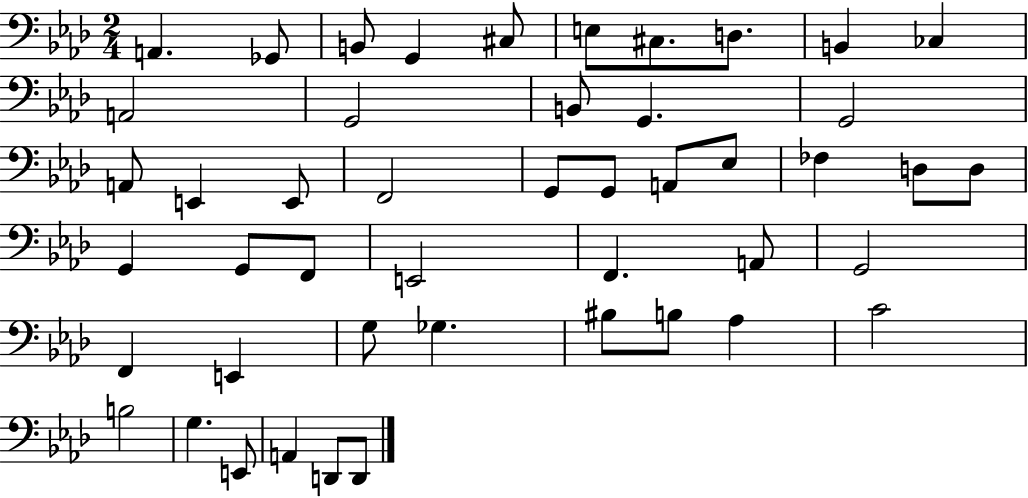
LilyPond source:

{
  \clef bass
  \numericTimeSignature
  \time 2/4
  \key aes \major
  a,4. ges,8 | b,8 g,4 cis8 | e8 cis8. d8. | b,4 ces4 | \break a,2 | g,2 | b,8 g,4. | g,2 | \break a,8 e,4 e,8 | f,2 | g,8 g,8 a,8 ees8 | fes4 d8 d8 | \break g,4 g,8 f,8 | e,2 | f,4. a,8 | g,2 | \break f,4 e,4 | g8 ges4. | bis8 b8 aes4 | c'2 | \break b2 | g4. e,8 | a,4 d,8 d,8 | \bar "|."
}